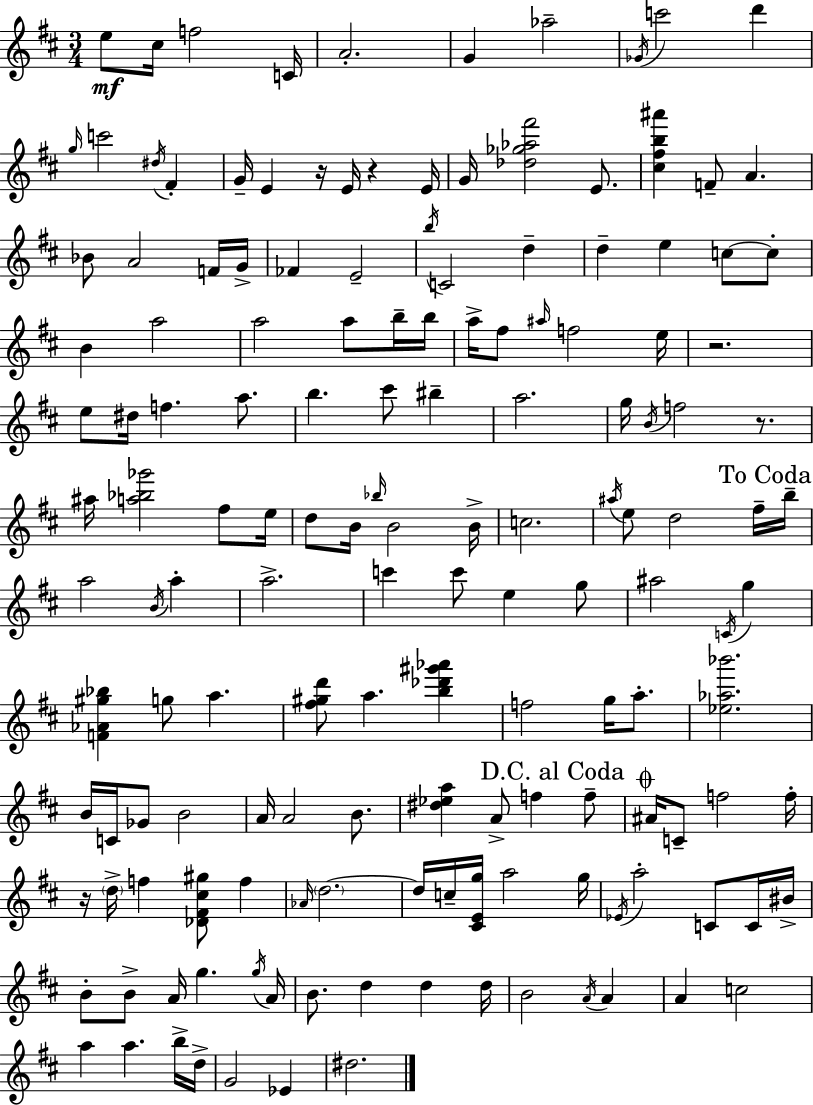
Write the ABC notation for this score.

X:1
T:
M:3/4
L:1/8
K:D
!mf!e c/2 =f4 =C/2 | .A6 | G2 !tenuto!_a4 | {/_G/2} =c'4 d'2 |
{g/2} =c'4 {/^d/2} .F2 | !tenuto!G/2 E2 z/2 E/2 z2 E/2 | G/2 [_d_g_af']4 E3/2 | [cfb^a']2 !tenuto!=F =A3 |
_B A4 =F/2 !accent!G/2 | _F2 !tenuto!E4 | {/b/2} =C4 !tenuto!d2 | !tenuto!d2 e2 =c- .=c |
B2 a4 | a4 a !tenuto!b/2 b/2 | !accent!a/2 f {^a/2} =f4 e/2 | z6 |
e ^d/2 =f3 a3/2 | b3 c' !tenuto!^b2 | a6 | g/2 {/B/2} =f4 z3/2 |
^a/2 [=a_b_g']4 f e/2 | d B/2 {_b/2} =B4 !accent!=B/2 | =c6 | {/^a/2} e d4 !tenuto!f/2 !tenuto!b/2 "^To Coda"|
a4 {/B/2} .a2 | !accent!a6 | =c'2 =c' e2 g | ^a4 {/=C/2} g2 |
[=F_A^g_b]2 =g =a3 | [f^gd'] a3 [b_d'^g'_a']2 | =f4 g/2 .a3/2 | [_e_a_b']6 |
B/2 =C/2 _G B4 | A/2 A4 B3/2 | [^d_ea]2 !accent!A =f2 !tenuto!=f "^D.C. al Coda"| !coda!^A/2 !tenuto!=C =f4 .=f/2 |
z/2 !accent!d/2 =f2 [_D^Fc^g] =f2 | {_A/2} d6- | d/2 !tenuto!=c/2 [^CEg]/2 a4 g/2 | {/_E/2} .a4 =C =C/2 !accent!^B/2 |
.B !accent!B A/2 g3 {/g/2} A/2 | B3/2 d2 d2 d/2 | B4 {/A/2} A2 | A2 =c4 |
a2 a3 !accent!b/2 !accent!d/2 | G4 _E2 | ^d6 |]